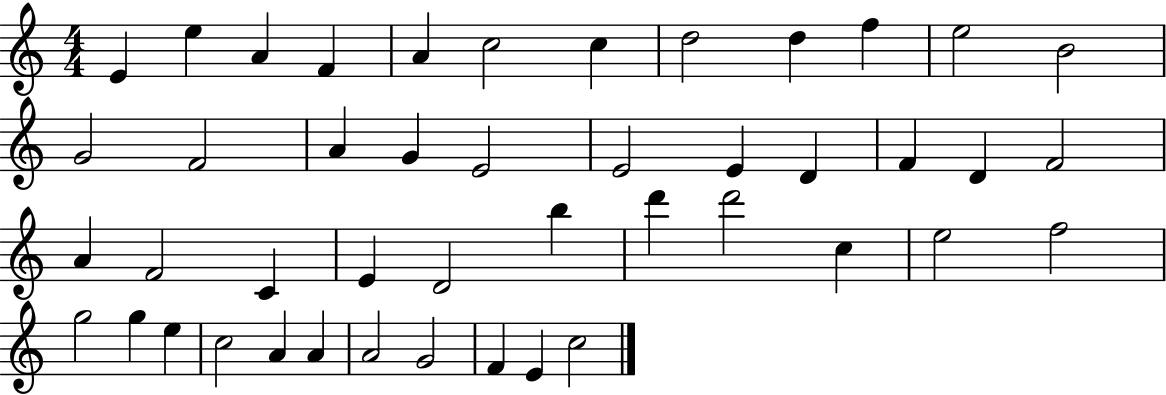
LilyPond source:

{
  \clef treble
  \numericTimeSignature
  \time 4/4
  \key c \major
  e'4 e''4 a'4 f'4 | a'4 c''2 c''4 | d''2 d''4 f''4 | e''2 b'2 | \break g'2 f'2 | a'4 g'4 e'2 | e'2 e'4 d'4 | f'4 d'4 f'2 | \break a'4 f'2 c'4 | e'4 d'2 b''4 | d'''4 d'''2 c''4 | e''2 f''2 | \break g''2 g''4 e''4 | c''2 a'4 a'4 | a'2 g'2 | f'4 e'4 c''2 | \break \bar "|."
}